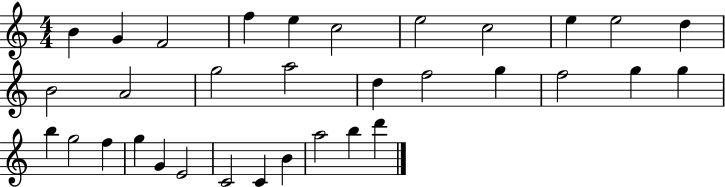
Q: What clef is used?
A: treble